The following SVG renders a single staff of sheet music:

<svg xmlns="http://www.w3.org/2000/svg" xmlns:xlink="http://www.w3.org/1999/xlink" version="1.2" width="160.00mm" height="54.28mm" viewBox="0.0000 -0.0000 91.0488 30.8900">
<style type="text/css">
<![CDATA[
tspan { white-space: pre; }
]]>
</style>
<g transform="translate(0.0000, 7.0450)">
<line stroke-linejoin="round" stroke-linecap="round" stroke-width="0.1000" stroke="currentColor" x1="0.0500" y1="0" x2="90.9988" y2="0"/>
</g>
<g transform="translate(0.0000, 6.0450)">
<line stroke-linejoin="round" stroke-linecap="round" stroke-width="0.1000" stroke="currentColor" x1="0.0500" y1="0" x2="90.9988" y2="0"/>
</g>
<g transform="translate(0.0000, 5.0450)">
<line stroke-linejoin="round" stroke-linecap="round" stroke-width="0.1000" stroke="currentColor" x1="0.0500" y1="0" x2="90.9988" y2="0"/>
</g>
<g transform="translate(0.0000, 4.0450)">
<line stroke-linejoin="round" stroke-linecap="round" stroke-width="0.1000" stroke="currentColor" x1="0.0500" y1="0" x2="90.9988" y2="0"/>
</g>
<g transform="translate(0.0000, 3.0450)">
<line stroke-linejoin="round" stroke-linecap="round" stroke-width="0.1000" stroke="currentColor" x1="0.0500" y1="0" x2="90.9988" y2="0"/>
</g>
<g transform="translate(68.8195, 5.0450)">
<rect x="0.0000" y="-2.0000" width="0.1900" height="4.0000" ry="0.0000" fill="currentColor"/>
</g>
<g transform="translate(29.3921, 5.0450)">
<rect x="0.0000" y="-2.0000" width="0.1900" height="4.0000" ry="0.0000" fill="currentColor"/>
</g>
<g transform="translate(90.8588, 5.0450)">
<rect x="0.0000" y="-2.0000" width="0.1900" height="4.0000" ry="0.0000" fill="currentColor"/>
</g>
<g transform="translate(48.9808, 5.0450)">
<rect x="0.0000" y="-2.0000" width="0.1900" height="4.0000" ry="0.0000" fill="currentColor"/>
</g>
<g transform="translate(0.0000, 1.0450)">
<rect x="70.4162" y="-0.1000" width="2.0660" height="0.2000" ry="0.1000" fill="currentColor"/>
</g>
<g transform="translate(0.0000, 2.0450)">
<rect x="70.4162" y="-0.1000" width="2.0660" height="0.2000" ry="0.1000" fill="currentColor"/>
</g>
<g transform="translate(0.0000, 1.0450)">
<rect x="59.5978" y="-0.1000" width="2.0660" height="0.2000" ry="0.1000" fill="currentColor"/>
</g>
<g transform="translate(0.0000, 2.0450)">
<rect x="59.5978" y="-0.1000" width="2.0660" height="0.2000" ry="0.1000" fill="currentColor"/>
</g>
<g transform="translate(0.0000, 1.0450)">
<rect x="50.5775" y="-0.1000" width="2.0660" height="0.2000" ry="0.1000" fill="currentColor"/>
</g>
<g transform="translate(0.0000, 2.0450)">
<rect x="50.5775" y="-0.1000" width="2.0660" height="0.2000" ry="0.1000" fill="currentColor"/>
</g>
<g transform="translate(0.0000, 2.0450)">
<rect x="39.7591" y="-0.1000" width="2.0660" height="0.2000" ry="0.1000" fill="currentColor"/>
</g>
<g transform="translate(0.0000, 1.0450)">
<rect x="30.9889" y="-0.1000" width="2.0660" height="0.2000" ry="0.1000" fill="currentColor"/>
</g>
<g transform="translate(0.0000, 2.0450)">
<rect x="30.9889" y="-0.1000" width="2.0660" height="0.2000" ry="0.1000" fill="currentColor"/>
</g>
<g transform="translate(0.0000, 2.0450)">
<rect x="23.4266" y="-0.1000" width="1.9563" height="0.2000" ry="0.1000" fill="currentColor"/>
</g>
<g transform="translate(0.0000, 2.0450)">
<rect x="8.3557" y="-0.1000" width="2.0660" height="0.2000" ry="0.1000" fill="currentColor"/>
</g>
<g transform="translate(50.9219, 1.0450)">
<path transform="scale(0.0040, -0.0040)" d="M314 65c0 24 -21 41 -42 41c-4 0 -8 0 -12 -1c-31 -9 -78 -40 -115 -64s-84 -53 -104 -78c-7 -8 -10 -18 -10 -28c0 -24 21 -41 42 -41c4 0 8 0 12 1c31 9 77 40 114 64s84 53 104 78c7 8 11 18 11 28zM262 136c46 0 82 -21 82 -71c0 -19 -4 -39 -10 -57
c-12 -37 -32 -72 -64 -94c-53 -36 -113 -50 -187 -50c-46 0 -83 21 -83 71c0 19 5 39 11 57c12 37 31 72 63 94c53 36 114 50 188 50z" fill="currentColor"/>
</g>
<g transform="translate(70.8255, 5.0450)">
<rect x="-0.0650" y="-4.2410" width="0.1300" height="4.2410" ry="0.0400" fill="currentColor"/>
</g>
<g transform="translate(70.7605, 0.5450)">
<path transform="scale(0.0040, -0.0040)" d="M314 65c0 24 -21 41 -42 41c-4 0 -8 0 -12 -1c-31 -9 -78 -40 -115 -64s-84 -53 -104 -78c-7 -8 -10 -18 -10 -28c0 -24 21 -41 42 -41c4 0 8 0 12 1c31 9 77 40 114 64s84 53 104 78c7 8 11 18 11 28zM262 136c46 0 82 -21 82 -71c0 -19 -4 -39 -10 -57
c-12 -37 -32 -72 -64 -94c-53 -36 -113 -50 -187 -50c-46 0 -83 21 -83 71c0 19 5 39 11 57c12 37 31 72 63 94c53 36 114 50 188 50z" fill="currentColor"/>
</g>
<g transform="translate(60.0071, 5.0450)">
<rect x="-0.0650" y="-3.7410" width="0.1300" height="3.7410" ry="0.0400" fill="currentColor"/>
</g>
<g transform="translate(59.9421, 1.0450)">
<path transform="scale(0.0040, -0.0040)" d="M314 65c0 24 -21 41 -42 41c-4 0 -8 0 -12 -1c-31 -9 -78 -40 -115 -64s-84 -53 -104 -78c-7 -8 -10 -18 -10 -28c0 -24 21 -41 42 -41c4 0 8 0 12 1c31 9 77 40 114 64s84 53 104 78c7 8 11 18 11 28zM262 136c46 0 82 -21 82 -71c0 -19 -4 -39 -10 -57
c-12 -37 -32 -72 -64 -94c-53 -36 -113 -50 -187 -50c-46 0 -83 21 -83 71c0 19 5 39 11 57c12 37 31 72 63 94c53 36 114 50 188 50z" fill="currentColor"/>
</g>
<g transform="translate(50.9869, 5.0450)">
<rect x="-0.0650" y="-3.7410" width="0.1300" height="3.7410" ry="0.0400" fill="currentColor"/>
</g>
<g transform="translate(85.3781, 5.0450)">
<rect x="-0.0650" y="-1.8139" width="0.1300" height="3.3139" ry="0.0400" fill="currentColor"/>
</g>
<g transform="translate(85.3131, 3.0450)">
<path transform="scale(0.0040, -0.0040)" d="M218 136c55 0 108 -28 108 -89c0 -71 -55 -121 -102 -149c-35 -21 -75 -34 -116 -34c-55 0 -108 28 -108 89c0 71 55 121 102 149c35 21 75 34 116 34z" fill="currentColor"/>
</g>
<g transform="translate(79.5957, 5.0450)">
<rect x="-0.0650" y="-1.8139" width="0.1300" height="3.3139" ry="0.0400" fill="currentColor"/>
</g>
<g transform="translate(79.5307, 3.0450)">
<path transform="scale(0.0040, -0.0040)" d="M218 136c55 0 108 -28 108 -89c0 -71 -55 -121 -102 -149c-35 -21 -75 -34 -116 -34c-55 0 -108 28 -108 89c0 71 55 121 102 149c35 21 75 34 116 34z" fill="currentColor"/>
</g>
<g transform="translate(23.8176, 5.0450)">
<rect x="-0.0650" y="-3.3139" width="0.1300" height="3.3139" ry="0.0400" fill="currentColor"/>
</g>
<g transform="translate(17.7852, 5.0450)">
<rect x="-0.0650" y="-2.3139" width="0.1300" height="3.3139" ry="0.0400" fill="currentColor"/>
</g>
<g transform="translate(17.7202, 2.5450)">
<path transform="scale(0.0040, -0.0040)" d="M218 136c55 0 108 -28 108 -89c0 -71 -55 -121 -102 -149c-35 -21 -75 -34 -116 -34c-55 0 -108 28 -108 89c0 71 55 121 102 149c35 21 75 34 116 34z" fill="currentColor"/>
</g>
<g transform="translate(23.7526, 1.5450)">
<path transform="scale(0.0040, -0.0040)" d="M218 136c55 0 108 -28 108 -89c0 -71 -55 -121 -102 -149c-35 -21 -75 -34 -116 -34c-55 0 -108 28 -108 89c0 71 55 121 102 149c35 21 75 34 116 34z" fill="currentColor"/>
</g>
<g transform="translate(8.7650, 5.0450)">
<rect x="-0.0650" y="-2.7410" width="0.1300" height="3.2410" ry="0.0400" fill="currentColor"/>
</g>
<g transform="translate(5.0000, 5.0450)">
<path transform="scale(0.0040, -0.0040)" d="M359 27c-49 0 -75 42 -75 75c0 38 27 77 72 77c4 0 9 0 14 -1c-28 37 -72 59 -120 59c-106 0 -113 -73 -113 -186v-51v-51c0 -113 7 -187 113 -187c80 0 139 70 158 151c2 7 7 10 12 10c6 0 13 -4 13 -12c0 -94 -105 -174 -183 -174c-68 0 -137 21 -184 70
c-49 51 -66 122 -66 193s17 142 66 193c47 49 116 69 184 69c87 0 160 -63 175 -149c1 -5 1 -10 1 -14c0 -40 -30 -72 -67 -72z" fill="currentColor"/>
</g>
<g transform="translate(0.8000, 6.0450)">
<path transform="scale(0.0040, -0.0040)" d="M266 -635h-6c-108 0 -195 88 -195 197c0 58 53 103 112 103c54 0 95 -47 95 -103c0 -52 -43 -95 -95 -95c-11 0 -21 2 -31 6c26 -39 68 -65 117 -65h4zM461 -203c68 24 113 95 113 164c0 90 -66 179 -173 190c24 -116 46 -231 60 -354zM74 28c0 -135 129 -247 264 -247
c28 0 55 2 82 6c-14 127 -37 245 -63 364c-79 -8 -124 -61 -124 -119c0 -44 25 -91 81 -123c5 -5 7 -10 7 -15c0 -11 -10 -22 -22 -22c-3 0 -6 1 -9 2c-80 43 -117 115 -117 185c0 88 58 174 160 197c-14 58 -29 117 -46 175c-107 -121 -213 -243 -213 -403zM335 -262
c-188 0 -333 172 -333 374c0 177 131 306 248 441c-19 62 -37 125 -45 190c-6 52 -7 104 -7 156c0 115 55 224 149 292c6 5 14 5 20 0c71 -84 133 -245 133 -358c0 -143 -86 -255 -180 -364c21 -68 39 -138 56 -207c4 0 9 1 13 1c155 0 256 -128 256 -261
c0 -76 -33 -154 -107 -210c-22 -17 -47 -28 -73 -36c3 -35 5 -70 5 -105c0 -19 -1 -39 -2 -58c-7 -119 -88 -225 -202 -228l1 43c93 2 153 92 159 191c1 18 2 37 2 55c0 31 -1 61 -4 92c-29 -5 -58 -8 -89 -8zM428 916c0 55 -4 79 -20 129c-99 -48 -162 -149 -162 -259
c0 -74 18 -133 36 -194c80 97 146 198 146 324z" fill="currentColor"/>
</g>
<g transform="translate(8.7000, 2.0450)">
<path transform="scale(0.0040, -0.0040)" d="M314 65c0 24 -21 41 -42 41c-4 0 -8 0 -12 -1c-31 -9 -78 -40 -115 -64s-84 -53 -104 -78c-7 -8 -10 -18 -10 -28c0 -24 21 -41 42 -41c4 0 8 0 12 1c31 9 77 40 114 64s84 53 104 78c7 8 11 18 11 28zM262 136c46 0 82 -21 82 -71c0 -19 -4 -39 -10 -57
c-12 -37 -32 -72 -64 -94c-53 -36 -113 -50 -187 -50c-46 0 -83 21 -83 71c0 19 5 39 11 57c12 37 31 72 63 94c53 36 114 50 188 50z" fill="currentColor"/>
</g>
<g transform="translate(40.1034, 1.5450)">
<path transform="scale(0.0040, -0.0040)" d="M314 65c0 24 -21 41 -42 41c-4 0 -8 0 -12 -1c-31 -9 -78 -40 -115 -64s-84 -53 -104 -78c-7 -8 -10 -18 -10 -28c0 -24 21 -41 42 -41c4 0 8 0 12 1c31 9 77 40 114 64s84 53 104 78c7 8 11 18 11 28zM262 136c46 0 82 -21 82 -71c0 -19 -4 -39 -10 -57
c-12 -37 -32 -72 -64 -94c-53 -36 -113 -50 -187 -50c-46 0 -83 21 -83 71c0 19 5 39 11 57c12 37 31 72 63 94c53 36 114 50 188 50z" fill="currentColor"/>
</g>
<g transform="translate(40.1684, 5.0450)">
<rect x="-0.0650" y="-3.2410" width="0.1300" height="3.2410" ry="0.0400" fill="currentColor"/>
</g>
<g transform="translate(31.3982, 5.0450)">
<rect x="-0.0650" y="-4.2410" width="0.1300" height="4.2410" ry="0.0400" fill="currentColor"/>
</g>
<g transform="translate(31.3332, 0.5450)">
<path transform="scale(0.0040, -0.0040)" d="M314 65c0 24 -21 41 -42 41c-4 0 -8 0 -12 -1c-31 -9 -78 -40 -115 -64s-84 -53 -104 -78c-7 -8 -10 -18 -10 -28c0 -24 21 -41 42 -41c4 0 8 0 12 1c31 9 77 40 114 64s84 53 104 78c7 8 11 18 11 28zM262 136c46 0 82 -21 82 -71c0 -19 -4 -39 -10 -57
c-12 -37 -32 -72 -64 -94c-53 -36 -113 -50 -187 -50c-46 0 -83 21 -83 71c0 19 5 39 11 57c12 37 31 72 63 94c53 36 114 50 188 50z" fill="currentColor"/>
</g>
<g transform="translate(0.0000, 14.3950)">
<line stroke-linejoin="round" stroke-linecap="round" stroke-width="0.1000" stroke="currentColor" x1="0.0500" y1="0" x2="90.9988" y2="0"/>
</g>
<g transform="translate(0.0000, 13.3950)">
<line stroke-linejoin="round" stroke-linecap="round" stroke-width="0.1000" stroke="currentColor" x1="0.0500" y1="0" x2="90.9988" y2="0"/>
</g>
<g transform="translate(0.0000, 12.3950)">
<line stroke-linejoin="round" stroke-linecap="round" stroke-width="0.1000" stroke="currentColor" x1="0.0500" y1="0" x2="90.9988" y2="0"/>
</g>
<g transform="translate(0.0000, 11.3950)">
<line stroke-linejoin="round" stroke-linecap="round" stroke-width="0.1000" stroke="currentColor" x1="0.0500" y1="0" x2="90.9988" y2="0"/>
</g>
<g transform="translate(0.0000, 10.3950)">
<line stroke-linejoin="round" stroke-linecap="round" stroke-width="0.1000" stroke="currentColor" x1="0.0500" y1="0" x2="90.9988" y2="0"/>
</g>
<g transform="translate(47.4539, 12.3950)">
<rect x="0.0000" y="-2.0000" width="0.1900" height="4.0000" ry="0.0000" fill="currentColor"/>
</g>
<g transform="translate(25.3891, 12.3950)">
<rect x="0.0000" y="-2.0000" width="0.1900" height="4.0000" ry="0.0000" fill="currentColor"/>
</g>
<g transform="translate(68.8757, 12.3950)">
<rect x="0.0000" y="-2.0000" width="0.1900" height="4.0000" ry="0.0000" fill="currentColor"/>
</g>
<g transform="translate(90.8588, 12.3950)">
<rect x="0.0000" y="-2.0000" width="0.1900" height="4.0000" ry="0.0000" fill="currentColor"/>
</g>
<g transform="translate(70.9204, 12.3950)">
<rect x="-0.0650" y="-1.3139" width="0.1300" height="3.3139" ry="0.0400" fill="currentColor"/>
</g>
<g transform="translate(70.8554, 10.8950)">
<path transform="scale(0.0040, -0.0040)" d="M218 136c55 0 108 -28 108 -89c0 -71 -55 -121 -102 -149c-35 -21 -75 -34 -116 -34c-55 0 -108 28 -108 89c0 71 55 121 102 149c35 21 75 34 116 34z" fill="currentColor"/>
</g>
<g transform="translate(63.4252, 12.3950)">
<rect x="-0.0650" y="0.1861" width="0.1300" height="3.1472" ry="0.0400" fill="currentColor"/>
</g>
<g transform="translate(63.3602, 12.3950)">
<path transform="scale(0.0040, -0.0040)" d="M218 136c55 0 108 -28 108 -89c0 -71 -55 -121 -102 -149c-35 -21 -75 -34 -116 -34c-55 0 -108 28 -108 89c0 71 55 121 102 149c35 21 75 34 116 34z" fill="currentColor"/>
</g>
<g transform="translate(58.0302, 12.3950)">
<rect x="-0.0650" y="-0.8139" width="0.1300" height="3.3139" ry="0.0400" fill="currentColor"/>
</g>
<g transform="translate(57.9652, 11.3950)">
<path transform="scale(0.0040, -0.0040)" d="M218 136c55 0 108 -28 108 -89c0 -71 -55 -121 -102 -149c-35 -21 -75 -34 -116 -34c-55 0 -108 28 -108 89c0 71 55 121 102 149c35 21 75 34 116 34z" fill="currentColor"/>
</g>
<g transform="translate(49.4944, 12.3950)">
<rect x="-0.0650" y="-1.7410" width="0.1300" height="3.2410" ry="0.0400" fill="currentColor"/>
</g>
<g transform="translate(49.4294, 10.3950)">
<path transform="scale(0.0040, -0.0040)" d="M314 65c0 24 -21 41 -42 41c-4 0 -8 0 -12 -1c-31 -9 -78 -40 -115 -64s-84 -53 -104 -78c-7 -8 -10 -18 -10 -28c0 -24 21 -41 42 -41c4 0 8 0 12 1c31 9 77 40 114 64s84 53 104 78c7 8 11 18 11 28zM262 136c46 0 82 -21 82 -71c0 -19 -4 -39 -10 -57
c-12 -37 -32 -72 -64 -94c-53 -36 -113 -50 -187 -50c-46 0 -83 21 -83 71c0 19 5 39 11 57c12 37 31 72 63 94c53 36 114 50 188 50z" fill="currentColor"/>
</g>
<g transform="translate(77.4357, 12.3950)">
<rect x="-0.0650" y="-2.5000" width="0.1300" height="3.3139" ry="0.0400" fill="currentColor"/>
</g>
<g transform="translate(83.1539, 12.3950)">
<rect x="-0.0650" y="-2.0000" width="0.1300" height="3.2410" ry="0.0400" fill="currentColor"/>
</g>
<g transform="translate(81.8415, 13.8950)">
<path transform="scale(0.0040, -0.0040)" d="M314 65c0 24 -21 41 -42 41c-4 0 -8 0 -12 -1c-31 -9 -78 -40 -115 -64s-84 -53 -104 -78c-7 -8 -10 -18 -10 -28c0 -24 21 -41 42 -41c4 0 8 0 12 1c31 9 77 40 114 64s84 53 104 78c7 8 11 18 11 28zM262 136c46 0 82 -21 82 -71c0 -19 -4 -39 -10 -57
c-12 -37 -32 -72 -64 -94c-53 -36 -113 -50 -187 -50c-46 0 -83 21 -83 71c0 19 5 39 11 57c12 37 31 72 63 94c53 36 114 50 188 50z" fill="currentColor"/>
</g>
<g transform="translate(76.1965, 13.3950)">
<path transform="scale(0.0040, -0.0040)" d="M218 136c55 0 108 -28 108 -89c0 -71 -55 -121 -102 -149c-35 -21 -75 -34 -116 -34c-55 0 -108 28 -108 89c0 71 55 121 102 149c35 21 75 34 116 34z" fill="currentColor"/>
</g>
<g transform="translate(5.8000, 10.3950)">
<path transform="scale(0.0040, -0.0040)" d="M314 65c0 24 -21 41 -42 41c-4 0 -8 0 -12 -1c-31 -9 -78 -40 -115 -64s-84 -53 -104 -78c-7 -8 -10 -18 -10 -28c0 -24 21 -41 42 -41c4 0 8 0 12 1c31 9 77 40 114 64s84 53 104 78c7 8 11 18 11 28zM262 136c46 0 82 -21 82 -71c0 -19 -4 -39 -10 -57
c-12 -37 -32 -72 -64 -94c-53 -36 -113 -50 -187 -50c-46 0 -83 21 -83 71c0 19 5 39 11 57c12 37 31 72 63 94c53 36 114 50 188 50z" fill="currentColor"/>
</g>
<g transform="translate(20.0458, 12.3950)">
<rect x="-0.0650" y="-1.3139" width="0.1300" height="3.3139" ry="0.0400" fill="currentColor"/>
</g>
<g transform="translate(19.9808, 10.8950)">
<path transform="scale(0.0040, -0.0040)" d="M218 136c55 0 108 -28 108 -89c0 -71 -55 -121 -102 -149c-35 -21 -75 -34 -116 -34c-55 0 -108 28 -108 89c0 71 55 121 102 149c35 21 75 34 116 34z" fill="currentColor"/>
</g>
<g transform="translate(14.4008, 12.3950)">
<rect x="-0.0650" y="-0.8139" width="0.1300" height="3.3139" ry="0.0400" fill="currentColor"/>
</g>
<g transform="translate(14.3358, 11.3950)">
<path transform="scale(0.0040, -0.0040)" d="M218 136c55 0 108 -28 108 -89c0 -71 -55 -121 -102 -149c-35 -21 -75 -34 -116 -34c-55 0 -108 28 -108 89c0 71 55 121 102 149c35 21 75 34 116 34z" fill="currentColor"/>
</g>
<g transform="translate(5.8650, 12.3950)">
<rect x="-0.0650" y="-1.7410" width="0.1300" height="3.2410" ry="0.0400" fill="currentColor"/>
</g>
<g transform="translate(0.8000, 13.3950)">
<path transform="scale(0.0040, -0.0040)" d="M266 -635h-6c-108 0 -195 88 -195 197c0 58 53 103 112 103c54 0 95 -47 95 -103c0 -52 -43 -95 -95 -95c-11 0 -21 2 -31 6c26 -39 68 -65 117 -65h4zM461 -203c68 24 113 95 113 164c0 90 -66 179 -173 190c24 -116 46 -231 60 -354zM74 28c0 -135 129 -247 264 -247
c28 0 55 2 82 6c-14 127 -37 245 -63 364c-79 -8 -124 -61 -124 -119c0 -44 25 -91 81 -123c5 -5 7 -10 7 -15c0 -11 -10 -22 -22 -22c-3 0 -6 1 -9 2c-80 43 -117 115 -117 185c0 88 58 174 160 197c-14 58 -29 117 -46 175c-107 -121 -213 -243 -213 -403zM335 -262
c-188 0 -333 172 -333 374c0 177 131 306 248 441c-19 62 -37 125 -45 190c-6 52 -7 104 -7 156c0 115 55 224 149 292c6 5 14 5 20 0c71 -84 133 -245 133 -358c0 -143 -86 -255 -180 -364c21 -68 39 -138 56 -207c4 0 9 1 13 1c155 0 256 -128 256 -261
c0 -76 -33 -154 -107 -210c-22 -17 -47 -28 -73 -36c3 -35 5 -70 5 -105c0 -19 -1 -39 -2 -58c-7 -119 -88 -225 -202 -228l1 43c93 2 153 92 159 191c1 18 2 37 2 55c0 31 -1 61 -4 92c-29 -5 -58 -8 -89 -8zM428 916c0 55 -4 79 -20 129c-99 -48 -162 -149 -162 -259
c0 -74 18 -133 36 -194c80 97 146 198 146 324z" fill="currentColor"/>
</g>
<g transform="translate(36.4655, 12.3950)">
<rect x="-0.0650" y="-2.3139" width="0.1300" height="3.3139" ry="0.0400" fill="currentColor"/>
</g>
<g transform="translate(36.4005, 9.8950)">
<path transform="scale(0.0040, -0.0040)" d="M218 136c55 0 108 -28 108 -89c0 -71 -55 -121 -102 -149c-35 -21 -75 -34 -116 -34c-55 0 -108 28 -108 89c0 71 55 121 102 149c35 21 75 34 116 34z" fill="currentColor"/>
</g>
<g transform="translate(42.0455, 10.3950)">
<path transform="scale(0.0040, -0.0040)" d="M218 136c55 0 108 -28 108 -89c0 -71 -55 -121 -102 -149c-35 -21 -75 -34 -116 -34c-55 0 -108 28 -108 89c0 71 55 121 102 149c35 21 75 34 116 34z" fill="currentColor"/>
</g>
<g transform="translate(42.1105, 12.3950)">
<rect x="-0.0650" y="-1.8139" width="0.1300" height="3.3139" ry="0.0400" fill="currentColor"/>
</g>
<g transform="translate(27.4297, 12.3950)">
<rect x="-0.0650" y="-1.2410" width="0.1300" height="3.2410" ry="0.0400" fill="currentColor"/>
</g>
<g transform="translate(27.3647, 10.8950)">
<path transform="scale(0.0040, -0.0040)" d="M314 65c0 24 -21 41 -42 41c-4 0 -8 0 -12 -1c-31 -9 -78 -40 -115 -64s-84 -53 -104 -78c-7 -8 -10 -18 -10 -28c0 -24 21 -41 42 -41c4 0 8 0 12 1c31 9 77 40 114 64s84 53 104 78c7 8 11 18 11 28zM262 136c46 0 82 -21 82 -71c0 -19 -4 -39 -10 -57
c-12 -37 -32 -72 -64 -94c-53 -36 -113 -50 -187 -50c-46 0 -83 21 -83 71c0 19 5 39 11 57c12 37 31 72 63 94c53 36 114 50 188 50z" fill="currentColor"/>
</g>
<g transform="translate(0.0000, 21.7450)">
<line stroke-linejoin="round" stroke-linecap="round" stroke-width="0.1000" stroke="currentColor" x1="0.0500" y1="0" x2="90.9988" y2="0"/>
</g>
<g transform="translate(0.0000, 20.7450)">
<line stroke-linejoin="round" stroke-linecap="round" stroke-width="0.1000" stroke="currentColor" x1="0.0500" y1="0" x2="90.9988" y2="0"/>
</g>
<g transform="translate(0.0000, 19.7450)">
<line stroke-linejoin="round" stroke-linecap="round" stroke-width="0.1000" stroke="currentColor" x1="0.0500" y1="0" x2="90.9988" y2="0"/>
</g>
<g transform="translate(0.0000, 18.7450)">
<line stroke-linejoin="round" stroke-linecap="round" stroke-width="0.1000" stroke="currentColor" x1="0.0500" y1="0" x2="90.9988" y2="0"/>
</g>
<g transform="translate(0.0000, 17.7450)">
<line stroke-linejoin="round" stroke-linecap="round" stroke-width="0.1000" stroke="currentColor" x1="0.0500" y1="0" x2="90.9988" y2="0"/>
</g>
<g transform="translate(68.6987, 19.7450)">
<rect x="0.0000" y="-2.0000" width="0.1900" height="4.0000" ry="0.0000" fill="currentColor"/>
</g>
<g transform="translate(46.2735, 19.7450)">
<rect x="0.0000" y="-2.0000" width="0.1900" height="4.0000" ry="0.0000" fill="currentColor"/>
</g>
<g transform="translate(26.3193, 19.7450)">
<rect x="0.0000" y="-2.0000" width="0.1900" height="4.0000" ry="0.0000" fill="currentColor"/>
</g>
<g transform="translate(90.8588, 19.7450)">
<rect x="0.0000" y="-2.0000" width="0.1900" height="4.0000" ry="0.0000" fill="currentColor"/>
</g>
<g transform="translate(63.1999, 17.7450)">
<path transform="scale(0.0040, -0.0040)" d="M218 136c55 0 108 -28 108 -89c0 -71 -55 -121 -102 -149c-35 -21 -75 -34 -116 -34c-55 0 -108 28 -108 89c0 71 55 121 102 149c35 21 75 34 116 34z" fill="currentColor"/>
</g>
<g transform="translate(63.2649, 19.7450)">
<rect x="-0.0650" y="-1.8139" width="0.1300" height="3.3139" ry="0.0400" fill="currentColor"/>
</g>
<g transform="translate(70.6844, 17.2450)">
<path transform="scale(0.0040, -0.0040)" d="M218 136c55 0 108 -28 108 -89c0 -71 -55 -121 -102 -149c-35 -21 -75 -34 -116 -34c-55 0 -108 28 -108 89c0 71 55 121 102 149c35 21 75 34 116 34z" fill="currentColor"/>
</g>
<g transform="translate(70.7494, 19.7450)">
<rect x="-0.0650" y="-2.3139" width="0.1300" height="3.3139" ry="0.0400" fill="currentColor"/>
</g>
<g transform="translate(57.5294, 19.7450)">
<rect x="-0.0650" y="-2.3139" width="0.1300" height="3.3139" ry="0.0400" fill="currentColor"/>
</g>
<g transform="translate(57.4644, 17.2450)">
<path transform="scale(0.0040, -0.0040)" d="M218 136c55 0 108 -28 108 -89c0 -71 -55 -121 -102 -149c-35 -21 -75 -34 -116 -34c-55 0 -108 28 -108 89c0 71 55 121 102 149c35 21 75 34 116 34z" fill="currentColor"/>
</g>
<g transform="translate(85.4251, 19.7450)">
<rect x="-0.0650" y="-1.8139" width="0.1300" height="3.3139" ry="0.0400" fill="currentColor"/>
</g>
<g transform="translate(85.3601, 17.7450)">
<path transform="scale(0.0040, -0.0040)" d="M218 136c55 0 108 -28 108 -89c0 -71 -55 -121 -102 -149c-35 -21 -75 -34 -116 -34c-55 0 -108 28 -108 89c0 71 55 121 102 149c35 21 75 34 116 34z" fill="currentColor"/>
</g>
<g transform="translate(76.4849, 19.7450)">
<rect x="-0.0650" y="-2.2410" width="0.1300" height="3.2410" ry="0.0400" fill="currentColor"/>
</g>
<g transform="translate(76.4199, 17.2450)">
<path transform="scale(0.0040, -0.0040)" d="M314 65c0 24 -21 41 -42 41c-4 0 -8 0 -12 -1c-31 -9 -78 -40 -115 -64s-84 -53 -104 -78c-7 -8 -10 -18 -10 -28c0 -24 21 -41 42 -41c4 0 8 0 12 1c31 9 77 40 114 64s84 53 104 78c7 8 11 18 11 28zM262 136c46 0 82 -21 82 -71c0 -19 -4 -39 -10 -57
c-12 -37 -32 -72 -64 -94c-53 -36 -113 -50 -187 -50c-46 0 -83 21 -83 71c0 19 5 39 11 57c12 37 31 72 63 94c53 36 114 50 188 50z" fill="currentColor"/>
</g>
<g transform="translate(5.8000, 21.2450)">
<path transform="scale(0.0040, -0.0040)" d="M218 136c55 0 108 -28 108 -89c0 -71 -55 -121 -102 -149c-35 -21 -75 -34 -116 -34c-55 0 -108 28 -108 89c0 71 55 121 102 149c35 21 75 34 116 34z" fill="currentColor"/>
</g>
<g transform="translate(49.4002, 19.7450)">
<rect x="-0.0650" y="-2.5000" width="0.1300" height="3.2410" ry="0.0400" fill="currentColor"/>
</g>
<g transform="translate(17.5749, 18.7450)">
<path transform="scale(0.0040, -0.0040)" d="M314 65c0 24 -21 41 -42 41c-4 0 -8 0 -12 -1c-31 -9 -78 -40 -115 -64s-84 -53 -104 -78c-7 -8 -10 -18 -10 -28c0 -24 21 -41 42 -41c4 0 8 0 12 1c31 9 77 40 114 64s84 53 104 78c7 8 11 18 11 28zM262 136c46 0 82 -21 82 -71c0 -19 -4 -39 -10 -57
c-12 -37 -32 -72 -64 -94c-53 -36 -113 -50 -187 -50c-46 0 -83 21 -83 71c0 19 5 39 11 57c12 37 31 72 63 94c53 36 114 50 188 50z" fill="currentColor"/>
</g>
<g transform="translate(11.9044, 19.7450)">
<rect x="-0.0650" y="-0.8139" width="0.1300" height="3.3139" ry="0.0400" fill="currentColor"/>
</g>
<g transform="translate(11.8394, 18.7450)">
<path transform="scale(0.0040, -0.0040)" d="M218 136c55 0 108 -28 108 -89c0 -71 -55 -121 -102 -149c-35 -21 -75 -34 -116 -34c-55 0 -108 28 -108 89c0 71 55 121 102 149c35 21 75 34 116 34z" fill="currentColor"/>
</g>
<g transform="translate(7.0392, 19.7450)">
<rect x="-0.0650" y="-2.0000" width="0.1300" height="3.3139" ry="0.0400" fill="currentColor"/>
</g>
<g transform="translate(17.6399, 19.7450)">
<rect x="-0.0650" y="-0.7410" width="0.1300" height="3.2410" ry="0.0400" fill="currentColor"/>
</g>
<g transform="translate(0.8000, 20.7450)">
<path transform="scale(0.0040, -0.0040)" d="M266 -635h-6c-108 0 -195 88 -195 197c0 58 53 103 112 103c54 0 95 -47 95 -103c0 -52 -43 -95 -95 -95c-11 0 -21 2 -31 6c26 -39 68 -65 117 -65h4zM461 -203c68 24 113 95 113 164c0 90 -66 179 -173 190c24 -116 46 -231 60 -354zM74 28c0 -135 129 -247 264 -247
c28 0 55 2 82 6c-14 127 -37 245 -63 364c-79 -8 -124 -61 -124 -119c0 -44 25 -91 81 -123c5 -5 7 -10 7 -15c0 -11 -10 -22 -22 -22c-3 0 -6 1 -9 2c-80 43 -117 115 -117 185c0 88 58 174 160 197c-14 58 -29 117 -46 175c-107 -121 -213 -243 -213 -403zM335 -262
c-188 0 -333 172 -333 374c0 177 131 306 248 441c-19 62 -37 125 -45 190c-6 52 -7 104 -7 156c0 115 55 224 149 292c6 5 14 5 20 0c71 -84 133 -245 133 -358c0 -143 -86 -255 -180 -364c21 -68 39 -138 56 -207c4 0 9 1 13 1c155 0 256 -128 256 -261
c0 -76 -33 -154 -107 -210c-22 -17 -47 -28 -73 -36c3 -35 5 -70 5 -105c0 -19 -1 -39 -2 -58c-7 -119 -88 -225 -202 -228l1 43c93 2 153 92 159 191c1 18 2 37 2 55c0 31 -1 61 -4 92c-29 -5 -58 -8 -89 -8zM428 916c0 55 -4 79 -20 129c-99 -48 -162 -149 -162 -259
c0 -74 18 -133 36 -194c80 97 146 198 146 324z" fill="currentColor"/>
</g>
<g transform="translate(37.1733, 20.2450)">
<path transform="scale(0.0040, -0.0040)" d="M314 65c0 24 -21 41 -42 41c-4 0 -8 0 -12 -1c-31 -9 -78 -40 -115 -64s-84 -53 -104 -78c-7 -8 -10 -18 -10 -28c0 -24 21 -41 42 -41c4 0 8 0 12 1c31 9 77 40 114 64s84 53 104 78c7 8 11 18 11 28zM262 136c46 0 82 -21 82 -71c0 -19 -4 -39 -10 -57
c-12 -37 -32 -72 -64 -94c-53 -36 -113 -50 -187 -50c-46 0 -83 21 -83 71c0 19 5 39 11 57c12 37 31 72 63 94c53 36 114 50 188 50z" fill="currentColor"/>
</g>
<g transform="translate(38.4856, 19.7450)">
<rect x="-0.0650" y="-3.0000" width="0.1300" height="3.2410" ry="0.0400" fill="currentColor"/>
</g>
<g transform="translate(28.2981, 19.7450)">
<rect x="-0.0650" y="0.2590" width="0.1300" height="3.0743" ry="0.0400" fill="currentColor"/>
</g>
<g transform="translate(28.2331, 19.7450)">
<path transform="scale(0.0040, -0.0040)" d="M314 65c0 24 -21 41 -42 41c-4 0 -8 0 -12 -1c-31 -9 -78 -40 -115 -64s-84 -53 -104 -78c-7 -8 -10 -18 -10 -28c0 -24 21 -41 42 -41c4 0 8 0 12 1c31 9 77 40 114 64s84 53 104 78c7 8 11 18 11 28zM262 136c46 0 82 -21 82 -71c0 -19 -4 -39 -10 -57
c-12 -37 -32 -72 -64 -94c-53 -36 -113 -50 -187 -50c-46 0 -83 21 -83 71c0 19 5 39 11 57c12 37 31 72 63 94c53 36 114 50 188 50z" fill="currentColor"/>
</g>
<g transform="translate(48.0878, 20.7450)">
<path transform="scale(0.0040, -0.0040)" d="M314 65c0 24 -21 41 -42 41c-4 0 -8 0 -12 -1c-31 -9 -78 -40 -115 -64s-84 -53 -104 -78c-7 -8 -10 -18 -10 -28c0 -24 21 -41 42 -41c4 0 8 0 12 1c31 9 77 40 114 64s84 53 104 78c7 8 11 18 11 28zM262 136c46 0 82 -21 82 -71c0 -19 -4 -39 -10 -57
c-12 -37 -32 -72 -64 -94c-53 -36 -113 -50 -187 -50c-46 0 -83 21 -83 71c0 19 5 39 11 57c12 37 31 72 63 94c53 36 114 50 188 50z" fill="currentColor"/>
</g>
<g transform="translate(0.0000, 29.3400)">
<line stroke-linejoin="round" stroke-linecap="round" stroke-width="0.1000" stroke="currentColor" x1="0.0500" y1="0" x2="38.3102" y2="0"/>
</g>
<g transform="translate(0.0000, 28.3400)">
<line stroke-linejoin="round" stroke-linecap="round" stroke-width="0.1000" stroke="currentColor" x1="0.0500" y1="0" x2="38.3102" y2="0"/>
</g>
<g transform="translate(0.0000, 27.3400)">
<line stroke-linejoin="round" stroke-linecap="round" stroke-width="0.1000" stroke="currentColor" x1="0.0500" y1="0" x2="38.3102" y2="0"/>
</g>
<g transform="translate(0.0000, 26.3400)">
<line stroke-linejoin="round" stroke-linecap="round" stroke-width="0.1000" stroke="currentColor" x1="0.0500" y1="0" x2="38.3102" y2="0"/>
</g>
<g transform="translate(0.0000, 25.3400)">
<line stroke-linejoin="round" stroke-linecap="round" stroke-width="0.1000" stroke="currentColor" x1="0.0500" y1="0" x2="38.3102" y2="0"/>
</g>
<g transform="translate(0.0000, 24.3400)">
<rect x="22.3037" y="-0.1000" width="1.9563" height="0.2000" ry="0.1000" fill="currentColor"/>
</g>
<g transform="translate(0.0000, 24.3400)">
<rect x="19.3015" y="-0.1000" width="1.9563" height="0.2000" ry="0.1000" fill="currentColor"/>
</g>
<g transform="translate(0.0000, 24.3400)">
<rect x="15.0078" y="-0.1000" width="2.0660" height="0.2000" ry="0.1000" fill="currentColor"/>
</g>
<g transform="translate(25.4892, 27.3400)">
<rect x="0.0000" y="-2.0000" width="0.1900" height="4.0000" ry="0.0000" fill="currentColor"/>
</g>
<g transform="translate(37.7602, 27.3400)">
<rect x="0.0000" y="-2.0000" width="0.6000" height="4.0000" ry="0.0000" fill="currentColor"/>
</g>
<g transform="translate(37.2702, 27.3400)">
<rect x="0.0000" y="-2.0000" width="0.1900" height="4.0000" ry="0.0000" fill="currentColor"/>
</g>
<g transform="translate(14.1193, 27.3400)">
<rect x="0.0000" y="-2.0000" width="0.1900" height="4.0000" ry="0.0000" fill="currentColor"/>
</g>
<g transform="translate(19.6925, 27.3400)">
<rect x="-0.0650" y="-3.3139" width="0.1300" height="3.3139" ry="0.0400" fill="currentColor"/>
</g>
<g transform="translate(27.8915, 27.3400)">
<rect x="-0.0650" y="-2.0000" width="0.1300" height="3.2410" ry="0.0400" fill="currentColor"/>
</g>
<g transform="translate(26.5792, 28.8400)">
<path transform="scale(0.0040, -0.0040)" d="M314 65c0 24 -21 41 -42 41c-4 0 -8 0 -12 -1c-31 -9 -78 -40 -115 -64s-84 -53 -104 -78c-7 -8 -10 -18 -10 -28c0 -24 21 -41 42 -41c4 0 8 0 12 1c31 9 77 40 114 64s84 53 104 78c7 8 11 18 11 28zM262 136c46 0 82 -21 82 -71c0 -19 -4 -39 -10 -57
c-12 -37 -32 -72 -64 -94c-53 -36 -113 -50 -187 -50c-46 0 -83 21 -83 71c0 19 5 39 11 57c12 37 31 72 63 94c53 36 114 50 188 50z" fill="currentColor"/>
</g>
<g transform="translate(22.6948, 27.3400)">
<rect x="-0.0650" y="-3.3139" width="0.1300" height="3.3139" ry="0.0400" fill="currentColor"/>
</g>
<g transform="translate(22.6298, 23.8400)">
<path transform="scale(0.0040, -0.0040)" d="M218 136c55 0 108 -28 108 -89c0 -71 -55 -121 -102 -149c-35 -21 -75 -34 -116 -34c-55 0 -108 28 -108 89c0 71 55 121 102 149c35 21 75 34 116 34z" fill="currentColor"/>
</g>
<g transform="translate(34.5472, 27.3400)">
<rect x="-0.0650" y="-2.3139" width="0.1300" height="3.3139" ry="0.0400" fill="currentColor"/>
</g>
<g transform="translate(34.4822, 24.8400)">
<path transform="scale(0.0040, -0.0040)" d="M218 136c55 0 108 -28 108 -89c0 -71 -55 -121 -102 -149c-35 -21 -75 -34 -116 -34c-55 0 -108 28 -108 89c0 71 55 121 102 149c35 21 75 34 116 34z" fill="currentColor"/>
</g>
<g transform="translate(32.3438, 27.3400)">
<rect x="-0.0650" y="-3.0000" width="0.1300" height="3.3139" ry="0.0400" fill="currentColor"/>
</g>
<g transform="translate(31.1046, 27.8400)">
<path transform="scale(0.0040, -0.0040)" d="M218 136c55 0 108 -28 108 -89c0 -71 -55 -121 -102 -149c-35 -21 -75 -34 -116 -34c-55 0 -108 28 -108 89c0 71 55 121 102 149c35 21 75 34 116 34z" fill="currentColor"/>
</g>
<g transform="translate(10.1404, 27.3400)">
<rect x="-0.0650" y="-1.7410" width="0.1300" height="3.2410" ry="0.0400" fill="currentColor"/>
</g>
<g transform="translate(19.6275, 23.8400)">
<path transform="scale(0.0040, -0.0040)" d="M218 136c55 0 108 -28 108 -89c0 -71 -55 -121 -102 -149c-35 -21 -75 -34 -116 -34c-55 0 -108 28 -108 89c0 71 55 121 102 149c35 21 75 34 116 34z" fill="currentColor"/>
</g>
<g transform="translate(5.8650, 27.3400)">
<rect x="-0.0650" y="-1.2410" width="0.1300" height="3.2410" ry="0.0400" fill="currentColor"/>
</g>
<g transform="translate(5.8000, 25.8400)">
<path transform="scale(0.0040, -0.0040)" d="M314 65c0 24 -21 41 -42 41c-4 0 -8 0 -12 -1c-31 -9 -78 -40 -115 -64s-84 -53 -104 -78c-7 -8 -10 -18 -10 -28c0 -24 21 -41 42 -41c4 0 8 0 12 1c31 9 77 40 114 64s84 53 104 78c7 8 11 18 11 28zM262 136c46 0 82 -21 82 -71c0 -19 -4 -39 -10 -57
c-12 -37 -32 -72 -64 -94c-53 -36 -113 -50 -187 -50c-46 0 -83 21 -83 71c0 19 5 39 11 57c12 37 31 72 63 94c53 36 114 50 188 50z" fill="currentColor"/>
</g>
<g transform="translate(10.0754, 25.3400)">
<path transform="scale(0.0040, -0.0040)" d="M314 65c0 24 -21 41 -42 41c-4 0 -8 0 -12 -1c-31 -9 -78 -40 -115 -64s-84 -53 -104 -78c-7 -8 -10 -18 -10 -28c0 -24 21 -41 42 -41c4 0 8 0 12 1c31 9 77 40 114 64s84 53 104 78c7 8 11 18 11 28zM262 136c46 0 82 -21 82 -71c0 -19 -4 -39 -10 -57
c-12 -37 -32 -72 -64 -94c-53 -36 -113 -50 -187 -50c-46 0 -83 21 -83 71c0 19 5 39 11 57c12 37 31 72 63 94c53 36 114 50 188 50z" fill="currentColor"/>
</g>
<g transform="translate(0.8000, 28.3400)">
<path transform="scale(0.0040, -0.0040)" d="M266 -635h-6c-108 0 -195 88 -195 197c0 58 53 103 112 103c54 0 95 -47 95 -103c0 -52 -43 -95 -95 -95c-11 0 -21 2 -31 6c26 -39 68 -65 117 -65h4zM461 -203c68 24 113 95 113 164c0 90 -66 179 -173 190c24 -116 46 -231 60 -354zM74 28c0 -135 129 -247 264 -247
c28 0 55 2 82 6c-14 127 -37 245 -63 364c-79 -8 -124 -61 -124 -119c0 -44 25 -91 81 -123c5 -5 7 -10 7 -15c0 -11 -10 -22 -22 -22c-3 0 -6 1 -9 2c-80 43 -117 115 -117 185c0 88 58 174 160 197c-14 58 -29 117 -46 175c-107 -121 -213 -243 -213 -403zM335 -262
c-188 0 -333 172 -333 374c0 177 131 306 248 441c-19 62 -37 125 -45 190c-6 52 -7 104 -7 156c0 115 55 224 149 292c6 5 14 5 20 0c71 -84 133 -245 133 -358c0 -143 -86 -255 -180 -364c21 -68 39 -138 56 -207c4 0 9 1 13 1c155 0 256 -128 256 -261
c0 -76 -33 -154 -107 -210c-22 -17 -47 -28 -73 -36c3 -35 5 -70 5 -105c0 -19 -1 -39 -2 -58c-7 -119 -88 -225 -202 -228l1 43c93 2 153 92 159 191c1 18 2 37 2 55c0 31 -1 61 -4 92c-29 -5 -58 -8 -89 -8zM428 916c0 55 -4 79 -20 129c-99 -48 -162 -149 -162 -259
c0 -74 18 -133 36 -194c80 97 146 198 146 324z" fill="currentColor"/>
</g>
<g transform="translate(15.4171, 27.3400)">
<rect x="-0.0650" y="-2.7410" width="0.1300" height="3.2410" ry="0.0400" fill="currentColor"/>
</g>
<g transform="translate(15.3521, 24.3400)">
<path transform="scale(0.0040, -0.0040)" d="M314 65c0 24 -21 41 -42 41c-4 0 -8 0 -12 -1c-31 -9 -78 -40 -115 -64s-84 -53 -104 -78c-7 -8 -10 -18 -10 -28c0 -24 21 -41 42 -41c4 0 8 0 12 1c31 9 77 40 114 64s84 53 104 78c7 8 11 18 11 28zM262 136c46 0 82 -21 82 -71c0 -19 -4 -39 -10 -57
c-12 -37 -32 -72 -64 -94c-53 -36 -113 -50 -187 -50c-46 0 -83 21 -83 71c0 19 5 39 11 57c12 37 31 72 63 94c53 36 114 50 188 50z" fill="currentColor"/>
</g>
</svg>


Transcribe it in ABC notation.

X:1
T:
M:C
L:1/8
K:C
a4 g2 b2 | d'4 b4 | c'4 c'4 | d'4 f2 f2 |
f4 d2 e2 | e4 g2 f2 | f4 d2 B2 | e2 G2 F4 |
F2 d2 d4 | B4 A4 | G4 g2 f2 | g2 g4 f2 |
e4 f4 | a4 b2 b2 | F4 A2 g2 |]